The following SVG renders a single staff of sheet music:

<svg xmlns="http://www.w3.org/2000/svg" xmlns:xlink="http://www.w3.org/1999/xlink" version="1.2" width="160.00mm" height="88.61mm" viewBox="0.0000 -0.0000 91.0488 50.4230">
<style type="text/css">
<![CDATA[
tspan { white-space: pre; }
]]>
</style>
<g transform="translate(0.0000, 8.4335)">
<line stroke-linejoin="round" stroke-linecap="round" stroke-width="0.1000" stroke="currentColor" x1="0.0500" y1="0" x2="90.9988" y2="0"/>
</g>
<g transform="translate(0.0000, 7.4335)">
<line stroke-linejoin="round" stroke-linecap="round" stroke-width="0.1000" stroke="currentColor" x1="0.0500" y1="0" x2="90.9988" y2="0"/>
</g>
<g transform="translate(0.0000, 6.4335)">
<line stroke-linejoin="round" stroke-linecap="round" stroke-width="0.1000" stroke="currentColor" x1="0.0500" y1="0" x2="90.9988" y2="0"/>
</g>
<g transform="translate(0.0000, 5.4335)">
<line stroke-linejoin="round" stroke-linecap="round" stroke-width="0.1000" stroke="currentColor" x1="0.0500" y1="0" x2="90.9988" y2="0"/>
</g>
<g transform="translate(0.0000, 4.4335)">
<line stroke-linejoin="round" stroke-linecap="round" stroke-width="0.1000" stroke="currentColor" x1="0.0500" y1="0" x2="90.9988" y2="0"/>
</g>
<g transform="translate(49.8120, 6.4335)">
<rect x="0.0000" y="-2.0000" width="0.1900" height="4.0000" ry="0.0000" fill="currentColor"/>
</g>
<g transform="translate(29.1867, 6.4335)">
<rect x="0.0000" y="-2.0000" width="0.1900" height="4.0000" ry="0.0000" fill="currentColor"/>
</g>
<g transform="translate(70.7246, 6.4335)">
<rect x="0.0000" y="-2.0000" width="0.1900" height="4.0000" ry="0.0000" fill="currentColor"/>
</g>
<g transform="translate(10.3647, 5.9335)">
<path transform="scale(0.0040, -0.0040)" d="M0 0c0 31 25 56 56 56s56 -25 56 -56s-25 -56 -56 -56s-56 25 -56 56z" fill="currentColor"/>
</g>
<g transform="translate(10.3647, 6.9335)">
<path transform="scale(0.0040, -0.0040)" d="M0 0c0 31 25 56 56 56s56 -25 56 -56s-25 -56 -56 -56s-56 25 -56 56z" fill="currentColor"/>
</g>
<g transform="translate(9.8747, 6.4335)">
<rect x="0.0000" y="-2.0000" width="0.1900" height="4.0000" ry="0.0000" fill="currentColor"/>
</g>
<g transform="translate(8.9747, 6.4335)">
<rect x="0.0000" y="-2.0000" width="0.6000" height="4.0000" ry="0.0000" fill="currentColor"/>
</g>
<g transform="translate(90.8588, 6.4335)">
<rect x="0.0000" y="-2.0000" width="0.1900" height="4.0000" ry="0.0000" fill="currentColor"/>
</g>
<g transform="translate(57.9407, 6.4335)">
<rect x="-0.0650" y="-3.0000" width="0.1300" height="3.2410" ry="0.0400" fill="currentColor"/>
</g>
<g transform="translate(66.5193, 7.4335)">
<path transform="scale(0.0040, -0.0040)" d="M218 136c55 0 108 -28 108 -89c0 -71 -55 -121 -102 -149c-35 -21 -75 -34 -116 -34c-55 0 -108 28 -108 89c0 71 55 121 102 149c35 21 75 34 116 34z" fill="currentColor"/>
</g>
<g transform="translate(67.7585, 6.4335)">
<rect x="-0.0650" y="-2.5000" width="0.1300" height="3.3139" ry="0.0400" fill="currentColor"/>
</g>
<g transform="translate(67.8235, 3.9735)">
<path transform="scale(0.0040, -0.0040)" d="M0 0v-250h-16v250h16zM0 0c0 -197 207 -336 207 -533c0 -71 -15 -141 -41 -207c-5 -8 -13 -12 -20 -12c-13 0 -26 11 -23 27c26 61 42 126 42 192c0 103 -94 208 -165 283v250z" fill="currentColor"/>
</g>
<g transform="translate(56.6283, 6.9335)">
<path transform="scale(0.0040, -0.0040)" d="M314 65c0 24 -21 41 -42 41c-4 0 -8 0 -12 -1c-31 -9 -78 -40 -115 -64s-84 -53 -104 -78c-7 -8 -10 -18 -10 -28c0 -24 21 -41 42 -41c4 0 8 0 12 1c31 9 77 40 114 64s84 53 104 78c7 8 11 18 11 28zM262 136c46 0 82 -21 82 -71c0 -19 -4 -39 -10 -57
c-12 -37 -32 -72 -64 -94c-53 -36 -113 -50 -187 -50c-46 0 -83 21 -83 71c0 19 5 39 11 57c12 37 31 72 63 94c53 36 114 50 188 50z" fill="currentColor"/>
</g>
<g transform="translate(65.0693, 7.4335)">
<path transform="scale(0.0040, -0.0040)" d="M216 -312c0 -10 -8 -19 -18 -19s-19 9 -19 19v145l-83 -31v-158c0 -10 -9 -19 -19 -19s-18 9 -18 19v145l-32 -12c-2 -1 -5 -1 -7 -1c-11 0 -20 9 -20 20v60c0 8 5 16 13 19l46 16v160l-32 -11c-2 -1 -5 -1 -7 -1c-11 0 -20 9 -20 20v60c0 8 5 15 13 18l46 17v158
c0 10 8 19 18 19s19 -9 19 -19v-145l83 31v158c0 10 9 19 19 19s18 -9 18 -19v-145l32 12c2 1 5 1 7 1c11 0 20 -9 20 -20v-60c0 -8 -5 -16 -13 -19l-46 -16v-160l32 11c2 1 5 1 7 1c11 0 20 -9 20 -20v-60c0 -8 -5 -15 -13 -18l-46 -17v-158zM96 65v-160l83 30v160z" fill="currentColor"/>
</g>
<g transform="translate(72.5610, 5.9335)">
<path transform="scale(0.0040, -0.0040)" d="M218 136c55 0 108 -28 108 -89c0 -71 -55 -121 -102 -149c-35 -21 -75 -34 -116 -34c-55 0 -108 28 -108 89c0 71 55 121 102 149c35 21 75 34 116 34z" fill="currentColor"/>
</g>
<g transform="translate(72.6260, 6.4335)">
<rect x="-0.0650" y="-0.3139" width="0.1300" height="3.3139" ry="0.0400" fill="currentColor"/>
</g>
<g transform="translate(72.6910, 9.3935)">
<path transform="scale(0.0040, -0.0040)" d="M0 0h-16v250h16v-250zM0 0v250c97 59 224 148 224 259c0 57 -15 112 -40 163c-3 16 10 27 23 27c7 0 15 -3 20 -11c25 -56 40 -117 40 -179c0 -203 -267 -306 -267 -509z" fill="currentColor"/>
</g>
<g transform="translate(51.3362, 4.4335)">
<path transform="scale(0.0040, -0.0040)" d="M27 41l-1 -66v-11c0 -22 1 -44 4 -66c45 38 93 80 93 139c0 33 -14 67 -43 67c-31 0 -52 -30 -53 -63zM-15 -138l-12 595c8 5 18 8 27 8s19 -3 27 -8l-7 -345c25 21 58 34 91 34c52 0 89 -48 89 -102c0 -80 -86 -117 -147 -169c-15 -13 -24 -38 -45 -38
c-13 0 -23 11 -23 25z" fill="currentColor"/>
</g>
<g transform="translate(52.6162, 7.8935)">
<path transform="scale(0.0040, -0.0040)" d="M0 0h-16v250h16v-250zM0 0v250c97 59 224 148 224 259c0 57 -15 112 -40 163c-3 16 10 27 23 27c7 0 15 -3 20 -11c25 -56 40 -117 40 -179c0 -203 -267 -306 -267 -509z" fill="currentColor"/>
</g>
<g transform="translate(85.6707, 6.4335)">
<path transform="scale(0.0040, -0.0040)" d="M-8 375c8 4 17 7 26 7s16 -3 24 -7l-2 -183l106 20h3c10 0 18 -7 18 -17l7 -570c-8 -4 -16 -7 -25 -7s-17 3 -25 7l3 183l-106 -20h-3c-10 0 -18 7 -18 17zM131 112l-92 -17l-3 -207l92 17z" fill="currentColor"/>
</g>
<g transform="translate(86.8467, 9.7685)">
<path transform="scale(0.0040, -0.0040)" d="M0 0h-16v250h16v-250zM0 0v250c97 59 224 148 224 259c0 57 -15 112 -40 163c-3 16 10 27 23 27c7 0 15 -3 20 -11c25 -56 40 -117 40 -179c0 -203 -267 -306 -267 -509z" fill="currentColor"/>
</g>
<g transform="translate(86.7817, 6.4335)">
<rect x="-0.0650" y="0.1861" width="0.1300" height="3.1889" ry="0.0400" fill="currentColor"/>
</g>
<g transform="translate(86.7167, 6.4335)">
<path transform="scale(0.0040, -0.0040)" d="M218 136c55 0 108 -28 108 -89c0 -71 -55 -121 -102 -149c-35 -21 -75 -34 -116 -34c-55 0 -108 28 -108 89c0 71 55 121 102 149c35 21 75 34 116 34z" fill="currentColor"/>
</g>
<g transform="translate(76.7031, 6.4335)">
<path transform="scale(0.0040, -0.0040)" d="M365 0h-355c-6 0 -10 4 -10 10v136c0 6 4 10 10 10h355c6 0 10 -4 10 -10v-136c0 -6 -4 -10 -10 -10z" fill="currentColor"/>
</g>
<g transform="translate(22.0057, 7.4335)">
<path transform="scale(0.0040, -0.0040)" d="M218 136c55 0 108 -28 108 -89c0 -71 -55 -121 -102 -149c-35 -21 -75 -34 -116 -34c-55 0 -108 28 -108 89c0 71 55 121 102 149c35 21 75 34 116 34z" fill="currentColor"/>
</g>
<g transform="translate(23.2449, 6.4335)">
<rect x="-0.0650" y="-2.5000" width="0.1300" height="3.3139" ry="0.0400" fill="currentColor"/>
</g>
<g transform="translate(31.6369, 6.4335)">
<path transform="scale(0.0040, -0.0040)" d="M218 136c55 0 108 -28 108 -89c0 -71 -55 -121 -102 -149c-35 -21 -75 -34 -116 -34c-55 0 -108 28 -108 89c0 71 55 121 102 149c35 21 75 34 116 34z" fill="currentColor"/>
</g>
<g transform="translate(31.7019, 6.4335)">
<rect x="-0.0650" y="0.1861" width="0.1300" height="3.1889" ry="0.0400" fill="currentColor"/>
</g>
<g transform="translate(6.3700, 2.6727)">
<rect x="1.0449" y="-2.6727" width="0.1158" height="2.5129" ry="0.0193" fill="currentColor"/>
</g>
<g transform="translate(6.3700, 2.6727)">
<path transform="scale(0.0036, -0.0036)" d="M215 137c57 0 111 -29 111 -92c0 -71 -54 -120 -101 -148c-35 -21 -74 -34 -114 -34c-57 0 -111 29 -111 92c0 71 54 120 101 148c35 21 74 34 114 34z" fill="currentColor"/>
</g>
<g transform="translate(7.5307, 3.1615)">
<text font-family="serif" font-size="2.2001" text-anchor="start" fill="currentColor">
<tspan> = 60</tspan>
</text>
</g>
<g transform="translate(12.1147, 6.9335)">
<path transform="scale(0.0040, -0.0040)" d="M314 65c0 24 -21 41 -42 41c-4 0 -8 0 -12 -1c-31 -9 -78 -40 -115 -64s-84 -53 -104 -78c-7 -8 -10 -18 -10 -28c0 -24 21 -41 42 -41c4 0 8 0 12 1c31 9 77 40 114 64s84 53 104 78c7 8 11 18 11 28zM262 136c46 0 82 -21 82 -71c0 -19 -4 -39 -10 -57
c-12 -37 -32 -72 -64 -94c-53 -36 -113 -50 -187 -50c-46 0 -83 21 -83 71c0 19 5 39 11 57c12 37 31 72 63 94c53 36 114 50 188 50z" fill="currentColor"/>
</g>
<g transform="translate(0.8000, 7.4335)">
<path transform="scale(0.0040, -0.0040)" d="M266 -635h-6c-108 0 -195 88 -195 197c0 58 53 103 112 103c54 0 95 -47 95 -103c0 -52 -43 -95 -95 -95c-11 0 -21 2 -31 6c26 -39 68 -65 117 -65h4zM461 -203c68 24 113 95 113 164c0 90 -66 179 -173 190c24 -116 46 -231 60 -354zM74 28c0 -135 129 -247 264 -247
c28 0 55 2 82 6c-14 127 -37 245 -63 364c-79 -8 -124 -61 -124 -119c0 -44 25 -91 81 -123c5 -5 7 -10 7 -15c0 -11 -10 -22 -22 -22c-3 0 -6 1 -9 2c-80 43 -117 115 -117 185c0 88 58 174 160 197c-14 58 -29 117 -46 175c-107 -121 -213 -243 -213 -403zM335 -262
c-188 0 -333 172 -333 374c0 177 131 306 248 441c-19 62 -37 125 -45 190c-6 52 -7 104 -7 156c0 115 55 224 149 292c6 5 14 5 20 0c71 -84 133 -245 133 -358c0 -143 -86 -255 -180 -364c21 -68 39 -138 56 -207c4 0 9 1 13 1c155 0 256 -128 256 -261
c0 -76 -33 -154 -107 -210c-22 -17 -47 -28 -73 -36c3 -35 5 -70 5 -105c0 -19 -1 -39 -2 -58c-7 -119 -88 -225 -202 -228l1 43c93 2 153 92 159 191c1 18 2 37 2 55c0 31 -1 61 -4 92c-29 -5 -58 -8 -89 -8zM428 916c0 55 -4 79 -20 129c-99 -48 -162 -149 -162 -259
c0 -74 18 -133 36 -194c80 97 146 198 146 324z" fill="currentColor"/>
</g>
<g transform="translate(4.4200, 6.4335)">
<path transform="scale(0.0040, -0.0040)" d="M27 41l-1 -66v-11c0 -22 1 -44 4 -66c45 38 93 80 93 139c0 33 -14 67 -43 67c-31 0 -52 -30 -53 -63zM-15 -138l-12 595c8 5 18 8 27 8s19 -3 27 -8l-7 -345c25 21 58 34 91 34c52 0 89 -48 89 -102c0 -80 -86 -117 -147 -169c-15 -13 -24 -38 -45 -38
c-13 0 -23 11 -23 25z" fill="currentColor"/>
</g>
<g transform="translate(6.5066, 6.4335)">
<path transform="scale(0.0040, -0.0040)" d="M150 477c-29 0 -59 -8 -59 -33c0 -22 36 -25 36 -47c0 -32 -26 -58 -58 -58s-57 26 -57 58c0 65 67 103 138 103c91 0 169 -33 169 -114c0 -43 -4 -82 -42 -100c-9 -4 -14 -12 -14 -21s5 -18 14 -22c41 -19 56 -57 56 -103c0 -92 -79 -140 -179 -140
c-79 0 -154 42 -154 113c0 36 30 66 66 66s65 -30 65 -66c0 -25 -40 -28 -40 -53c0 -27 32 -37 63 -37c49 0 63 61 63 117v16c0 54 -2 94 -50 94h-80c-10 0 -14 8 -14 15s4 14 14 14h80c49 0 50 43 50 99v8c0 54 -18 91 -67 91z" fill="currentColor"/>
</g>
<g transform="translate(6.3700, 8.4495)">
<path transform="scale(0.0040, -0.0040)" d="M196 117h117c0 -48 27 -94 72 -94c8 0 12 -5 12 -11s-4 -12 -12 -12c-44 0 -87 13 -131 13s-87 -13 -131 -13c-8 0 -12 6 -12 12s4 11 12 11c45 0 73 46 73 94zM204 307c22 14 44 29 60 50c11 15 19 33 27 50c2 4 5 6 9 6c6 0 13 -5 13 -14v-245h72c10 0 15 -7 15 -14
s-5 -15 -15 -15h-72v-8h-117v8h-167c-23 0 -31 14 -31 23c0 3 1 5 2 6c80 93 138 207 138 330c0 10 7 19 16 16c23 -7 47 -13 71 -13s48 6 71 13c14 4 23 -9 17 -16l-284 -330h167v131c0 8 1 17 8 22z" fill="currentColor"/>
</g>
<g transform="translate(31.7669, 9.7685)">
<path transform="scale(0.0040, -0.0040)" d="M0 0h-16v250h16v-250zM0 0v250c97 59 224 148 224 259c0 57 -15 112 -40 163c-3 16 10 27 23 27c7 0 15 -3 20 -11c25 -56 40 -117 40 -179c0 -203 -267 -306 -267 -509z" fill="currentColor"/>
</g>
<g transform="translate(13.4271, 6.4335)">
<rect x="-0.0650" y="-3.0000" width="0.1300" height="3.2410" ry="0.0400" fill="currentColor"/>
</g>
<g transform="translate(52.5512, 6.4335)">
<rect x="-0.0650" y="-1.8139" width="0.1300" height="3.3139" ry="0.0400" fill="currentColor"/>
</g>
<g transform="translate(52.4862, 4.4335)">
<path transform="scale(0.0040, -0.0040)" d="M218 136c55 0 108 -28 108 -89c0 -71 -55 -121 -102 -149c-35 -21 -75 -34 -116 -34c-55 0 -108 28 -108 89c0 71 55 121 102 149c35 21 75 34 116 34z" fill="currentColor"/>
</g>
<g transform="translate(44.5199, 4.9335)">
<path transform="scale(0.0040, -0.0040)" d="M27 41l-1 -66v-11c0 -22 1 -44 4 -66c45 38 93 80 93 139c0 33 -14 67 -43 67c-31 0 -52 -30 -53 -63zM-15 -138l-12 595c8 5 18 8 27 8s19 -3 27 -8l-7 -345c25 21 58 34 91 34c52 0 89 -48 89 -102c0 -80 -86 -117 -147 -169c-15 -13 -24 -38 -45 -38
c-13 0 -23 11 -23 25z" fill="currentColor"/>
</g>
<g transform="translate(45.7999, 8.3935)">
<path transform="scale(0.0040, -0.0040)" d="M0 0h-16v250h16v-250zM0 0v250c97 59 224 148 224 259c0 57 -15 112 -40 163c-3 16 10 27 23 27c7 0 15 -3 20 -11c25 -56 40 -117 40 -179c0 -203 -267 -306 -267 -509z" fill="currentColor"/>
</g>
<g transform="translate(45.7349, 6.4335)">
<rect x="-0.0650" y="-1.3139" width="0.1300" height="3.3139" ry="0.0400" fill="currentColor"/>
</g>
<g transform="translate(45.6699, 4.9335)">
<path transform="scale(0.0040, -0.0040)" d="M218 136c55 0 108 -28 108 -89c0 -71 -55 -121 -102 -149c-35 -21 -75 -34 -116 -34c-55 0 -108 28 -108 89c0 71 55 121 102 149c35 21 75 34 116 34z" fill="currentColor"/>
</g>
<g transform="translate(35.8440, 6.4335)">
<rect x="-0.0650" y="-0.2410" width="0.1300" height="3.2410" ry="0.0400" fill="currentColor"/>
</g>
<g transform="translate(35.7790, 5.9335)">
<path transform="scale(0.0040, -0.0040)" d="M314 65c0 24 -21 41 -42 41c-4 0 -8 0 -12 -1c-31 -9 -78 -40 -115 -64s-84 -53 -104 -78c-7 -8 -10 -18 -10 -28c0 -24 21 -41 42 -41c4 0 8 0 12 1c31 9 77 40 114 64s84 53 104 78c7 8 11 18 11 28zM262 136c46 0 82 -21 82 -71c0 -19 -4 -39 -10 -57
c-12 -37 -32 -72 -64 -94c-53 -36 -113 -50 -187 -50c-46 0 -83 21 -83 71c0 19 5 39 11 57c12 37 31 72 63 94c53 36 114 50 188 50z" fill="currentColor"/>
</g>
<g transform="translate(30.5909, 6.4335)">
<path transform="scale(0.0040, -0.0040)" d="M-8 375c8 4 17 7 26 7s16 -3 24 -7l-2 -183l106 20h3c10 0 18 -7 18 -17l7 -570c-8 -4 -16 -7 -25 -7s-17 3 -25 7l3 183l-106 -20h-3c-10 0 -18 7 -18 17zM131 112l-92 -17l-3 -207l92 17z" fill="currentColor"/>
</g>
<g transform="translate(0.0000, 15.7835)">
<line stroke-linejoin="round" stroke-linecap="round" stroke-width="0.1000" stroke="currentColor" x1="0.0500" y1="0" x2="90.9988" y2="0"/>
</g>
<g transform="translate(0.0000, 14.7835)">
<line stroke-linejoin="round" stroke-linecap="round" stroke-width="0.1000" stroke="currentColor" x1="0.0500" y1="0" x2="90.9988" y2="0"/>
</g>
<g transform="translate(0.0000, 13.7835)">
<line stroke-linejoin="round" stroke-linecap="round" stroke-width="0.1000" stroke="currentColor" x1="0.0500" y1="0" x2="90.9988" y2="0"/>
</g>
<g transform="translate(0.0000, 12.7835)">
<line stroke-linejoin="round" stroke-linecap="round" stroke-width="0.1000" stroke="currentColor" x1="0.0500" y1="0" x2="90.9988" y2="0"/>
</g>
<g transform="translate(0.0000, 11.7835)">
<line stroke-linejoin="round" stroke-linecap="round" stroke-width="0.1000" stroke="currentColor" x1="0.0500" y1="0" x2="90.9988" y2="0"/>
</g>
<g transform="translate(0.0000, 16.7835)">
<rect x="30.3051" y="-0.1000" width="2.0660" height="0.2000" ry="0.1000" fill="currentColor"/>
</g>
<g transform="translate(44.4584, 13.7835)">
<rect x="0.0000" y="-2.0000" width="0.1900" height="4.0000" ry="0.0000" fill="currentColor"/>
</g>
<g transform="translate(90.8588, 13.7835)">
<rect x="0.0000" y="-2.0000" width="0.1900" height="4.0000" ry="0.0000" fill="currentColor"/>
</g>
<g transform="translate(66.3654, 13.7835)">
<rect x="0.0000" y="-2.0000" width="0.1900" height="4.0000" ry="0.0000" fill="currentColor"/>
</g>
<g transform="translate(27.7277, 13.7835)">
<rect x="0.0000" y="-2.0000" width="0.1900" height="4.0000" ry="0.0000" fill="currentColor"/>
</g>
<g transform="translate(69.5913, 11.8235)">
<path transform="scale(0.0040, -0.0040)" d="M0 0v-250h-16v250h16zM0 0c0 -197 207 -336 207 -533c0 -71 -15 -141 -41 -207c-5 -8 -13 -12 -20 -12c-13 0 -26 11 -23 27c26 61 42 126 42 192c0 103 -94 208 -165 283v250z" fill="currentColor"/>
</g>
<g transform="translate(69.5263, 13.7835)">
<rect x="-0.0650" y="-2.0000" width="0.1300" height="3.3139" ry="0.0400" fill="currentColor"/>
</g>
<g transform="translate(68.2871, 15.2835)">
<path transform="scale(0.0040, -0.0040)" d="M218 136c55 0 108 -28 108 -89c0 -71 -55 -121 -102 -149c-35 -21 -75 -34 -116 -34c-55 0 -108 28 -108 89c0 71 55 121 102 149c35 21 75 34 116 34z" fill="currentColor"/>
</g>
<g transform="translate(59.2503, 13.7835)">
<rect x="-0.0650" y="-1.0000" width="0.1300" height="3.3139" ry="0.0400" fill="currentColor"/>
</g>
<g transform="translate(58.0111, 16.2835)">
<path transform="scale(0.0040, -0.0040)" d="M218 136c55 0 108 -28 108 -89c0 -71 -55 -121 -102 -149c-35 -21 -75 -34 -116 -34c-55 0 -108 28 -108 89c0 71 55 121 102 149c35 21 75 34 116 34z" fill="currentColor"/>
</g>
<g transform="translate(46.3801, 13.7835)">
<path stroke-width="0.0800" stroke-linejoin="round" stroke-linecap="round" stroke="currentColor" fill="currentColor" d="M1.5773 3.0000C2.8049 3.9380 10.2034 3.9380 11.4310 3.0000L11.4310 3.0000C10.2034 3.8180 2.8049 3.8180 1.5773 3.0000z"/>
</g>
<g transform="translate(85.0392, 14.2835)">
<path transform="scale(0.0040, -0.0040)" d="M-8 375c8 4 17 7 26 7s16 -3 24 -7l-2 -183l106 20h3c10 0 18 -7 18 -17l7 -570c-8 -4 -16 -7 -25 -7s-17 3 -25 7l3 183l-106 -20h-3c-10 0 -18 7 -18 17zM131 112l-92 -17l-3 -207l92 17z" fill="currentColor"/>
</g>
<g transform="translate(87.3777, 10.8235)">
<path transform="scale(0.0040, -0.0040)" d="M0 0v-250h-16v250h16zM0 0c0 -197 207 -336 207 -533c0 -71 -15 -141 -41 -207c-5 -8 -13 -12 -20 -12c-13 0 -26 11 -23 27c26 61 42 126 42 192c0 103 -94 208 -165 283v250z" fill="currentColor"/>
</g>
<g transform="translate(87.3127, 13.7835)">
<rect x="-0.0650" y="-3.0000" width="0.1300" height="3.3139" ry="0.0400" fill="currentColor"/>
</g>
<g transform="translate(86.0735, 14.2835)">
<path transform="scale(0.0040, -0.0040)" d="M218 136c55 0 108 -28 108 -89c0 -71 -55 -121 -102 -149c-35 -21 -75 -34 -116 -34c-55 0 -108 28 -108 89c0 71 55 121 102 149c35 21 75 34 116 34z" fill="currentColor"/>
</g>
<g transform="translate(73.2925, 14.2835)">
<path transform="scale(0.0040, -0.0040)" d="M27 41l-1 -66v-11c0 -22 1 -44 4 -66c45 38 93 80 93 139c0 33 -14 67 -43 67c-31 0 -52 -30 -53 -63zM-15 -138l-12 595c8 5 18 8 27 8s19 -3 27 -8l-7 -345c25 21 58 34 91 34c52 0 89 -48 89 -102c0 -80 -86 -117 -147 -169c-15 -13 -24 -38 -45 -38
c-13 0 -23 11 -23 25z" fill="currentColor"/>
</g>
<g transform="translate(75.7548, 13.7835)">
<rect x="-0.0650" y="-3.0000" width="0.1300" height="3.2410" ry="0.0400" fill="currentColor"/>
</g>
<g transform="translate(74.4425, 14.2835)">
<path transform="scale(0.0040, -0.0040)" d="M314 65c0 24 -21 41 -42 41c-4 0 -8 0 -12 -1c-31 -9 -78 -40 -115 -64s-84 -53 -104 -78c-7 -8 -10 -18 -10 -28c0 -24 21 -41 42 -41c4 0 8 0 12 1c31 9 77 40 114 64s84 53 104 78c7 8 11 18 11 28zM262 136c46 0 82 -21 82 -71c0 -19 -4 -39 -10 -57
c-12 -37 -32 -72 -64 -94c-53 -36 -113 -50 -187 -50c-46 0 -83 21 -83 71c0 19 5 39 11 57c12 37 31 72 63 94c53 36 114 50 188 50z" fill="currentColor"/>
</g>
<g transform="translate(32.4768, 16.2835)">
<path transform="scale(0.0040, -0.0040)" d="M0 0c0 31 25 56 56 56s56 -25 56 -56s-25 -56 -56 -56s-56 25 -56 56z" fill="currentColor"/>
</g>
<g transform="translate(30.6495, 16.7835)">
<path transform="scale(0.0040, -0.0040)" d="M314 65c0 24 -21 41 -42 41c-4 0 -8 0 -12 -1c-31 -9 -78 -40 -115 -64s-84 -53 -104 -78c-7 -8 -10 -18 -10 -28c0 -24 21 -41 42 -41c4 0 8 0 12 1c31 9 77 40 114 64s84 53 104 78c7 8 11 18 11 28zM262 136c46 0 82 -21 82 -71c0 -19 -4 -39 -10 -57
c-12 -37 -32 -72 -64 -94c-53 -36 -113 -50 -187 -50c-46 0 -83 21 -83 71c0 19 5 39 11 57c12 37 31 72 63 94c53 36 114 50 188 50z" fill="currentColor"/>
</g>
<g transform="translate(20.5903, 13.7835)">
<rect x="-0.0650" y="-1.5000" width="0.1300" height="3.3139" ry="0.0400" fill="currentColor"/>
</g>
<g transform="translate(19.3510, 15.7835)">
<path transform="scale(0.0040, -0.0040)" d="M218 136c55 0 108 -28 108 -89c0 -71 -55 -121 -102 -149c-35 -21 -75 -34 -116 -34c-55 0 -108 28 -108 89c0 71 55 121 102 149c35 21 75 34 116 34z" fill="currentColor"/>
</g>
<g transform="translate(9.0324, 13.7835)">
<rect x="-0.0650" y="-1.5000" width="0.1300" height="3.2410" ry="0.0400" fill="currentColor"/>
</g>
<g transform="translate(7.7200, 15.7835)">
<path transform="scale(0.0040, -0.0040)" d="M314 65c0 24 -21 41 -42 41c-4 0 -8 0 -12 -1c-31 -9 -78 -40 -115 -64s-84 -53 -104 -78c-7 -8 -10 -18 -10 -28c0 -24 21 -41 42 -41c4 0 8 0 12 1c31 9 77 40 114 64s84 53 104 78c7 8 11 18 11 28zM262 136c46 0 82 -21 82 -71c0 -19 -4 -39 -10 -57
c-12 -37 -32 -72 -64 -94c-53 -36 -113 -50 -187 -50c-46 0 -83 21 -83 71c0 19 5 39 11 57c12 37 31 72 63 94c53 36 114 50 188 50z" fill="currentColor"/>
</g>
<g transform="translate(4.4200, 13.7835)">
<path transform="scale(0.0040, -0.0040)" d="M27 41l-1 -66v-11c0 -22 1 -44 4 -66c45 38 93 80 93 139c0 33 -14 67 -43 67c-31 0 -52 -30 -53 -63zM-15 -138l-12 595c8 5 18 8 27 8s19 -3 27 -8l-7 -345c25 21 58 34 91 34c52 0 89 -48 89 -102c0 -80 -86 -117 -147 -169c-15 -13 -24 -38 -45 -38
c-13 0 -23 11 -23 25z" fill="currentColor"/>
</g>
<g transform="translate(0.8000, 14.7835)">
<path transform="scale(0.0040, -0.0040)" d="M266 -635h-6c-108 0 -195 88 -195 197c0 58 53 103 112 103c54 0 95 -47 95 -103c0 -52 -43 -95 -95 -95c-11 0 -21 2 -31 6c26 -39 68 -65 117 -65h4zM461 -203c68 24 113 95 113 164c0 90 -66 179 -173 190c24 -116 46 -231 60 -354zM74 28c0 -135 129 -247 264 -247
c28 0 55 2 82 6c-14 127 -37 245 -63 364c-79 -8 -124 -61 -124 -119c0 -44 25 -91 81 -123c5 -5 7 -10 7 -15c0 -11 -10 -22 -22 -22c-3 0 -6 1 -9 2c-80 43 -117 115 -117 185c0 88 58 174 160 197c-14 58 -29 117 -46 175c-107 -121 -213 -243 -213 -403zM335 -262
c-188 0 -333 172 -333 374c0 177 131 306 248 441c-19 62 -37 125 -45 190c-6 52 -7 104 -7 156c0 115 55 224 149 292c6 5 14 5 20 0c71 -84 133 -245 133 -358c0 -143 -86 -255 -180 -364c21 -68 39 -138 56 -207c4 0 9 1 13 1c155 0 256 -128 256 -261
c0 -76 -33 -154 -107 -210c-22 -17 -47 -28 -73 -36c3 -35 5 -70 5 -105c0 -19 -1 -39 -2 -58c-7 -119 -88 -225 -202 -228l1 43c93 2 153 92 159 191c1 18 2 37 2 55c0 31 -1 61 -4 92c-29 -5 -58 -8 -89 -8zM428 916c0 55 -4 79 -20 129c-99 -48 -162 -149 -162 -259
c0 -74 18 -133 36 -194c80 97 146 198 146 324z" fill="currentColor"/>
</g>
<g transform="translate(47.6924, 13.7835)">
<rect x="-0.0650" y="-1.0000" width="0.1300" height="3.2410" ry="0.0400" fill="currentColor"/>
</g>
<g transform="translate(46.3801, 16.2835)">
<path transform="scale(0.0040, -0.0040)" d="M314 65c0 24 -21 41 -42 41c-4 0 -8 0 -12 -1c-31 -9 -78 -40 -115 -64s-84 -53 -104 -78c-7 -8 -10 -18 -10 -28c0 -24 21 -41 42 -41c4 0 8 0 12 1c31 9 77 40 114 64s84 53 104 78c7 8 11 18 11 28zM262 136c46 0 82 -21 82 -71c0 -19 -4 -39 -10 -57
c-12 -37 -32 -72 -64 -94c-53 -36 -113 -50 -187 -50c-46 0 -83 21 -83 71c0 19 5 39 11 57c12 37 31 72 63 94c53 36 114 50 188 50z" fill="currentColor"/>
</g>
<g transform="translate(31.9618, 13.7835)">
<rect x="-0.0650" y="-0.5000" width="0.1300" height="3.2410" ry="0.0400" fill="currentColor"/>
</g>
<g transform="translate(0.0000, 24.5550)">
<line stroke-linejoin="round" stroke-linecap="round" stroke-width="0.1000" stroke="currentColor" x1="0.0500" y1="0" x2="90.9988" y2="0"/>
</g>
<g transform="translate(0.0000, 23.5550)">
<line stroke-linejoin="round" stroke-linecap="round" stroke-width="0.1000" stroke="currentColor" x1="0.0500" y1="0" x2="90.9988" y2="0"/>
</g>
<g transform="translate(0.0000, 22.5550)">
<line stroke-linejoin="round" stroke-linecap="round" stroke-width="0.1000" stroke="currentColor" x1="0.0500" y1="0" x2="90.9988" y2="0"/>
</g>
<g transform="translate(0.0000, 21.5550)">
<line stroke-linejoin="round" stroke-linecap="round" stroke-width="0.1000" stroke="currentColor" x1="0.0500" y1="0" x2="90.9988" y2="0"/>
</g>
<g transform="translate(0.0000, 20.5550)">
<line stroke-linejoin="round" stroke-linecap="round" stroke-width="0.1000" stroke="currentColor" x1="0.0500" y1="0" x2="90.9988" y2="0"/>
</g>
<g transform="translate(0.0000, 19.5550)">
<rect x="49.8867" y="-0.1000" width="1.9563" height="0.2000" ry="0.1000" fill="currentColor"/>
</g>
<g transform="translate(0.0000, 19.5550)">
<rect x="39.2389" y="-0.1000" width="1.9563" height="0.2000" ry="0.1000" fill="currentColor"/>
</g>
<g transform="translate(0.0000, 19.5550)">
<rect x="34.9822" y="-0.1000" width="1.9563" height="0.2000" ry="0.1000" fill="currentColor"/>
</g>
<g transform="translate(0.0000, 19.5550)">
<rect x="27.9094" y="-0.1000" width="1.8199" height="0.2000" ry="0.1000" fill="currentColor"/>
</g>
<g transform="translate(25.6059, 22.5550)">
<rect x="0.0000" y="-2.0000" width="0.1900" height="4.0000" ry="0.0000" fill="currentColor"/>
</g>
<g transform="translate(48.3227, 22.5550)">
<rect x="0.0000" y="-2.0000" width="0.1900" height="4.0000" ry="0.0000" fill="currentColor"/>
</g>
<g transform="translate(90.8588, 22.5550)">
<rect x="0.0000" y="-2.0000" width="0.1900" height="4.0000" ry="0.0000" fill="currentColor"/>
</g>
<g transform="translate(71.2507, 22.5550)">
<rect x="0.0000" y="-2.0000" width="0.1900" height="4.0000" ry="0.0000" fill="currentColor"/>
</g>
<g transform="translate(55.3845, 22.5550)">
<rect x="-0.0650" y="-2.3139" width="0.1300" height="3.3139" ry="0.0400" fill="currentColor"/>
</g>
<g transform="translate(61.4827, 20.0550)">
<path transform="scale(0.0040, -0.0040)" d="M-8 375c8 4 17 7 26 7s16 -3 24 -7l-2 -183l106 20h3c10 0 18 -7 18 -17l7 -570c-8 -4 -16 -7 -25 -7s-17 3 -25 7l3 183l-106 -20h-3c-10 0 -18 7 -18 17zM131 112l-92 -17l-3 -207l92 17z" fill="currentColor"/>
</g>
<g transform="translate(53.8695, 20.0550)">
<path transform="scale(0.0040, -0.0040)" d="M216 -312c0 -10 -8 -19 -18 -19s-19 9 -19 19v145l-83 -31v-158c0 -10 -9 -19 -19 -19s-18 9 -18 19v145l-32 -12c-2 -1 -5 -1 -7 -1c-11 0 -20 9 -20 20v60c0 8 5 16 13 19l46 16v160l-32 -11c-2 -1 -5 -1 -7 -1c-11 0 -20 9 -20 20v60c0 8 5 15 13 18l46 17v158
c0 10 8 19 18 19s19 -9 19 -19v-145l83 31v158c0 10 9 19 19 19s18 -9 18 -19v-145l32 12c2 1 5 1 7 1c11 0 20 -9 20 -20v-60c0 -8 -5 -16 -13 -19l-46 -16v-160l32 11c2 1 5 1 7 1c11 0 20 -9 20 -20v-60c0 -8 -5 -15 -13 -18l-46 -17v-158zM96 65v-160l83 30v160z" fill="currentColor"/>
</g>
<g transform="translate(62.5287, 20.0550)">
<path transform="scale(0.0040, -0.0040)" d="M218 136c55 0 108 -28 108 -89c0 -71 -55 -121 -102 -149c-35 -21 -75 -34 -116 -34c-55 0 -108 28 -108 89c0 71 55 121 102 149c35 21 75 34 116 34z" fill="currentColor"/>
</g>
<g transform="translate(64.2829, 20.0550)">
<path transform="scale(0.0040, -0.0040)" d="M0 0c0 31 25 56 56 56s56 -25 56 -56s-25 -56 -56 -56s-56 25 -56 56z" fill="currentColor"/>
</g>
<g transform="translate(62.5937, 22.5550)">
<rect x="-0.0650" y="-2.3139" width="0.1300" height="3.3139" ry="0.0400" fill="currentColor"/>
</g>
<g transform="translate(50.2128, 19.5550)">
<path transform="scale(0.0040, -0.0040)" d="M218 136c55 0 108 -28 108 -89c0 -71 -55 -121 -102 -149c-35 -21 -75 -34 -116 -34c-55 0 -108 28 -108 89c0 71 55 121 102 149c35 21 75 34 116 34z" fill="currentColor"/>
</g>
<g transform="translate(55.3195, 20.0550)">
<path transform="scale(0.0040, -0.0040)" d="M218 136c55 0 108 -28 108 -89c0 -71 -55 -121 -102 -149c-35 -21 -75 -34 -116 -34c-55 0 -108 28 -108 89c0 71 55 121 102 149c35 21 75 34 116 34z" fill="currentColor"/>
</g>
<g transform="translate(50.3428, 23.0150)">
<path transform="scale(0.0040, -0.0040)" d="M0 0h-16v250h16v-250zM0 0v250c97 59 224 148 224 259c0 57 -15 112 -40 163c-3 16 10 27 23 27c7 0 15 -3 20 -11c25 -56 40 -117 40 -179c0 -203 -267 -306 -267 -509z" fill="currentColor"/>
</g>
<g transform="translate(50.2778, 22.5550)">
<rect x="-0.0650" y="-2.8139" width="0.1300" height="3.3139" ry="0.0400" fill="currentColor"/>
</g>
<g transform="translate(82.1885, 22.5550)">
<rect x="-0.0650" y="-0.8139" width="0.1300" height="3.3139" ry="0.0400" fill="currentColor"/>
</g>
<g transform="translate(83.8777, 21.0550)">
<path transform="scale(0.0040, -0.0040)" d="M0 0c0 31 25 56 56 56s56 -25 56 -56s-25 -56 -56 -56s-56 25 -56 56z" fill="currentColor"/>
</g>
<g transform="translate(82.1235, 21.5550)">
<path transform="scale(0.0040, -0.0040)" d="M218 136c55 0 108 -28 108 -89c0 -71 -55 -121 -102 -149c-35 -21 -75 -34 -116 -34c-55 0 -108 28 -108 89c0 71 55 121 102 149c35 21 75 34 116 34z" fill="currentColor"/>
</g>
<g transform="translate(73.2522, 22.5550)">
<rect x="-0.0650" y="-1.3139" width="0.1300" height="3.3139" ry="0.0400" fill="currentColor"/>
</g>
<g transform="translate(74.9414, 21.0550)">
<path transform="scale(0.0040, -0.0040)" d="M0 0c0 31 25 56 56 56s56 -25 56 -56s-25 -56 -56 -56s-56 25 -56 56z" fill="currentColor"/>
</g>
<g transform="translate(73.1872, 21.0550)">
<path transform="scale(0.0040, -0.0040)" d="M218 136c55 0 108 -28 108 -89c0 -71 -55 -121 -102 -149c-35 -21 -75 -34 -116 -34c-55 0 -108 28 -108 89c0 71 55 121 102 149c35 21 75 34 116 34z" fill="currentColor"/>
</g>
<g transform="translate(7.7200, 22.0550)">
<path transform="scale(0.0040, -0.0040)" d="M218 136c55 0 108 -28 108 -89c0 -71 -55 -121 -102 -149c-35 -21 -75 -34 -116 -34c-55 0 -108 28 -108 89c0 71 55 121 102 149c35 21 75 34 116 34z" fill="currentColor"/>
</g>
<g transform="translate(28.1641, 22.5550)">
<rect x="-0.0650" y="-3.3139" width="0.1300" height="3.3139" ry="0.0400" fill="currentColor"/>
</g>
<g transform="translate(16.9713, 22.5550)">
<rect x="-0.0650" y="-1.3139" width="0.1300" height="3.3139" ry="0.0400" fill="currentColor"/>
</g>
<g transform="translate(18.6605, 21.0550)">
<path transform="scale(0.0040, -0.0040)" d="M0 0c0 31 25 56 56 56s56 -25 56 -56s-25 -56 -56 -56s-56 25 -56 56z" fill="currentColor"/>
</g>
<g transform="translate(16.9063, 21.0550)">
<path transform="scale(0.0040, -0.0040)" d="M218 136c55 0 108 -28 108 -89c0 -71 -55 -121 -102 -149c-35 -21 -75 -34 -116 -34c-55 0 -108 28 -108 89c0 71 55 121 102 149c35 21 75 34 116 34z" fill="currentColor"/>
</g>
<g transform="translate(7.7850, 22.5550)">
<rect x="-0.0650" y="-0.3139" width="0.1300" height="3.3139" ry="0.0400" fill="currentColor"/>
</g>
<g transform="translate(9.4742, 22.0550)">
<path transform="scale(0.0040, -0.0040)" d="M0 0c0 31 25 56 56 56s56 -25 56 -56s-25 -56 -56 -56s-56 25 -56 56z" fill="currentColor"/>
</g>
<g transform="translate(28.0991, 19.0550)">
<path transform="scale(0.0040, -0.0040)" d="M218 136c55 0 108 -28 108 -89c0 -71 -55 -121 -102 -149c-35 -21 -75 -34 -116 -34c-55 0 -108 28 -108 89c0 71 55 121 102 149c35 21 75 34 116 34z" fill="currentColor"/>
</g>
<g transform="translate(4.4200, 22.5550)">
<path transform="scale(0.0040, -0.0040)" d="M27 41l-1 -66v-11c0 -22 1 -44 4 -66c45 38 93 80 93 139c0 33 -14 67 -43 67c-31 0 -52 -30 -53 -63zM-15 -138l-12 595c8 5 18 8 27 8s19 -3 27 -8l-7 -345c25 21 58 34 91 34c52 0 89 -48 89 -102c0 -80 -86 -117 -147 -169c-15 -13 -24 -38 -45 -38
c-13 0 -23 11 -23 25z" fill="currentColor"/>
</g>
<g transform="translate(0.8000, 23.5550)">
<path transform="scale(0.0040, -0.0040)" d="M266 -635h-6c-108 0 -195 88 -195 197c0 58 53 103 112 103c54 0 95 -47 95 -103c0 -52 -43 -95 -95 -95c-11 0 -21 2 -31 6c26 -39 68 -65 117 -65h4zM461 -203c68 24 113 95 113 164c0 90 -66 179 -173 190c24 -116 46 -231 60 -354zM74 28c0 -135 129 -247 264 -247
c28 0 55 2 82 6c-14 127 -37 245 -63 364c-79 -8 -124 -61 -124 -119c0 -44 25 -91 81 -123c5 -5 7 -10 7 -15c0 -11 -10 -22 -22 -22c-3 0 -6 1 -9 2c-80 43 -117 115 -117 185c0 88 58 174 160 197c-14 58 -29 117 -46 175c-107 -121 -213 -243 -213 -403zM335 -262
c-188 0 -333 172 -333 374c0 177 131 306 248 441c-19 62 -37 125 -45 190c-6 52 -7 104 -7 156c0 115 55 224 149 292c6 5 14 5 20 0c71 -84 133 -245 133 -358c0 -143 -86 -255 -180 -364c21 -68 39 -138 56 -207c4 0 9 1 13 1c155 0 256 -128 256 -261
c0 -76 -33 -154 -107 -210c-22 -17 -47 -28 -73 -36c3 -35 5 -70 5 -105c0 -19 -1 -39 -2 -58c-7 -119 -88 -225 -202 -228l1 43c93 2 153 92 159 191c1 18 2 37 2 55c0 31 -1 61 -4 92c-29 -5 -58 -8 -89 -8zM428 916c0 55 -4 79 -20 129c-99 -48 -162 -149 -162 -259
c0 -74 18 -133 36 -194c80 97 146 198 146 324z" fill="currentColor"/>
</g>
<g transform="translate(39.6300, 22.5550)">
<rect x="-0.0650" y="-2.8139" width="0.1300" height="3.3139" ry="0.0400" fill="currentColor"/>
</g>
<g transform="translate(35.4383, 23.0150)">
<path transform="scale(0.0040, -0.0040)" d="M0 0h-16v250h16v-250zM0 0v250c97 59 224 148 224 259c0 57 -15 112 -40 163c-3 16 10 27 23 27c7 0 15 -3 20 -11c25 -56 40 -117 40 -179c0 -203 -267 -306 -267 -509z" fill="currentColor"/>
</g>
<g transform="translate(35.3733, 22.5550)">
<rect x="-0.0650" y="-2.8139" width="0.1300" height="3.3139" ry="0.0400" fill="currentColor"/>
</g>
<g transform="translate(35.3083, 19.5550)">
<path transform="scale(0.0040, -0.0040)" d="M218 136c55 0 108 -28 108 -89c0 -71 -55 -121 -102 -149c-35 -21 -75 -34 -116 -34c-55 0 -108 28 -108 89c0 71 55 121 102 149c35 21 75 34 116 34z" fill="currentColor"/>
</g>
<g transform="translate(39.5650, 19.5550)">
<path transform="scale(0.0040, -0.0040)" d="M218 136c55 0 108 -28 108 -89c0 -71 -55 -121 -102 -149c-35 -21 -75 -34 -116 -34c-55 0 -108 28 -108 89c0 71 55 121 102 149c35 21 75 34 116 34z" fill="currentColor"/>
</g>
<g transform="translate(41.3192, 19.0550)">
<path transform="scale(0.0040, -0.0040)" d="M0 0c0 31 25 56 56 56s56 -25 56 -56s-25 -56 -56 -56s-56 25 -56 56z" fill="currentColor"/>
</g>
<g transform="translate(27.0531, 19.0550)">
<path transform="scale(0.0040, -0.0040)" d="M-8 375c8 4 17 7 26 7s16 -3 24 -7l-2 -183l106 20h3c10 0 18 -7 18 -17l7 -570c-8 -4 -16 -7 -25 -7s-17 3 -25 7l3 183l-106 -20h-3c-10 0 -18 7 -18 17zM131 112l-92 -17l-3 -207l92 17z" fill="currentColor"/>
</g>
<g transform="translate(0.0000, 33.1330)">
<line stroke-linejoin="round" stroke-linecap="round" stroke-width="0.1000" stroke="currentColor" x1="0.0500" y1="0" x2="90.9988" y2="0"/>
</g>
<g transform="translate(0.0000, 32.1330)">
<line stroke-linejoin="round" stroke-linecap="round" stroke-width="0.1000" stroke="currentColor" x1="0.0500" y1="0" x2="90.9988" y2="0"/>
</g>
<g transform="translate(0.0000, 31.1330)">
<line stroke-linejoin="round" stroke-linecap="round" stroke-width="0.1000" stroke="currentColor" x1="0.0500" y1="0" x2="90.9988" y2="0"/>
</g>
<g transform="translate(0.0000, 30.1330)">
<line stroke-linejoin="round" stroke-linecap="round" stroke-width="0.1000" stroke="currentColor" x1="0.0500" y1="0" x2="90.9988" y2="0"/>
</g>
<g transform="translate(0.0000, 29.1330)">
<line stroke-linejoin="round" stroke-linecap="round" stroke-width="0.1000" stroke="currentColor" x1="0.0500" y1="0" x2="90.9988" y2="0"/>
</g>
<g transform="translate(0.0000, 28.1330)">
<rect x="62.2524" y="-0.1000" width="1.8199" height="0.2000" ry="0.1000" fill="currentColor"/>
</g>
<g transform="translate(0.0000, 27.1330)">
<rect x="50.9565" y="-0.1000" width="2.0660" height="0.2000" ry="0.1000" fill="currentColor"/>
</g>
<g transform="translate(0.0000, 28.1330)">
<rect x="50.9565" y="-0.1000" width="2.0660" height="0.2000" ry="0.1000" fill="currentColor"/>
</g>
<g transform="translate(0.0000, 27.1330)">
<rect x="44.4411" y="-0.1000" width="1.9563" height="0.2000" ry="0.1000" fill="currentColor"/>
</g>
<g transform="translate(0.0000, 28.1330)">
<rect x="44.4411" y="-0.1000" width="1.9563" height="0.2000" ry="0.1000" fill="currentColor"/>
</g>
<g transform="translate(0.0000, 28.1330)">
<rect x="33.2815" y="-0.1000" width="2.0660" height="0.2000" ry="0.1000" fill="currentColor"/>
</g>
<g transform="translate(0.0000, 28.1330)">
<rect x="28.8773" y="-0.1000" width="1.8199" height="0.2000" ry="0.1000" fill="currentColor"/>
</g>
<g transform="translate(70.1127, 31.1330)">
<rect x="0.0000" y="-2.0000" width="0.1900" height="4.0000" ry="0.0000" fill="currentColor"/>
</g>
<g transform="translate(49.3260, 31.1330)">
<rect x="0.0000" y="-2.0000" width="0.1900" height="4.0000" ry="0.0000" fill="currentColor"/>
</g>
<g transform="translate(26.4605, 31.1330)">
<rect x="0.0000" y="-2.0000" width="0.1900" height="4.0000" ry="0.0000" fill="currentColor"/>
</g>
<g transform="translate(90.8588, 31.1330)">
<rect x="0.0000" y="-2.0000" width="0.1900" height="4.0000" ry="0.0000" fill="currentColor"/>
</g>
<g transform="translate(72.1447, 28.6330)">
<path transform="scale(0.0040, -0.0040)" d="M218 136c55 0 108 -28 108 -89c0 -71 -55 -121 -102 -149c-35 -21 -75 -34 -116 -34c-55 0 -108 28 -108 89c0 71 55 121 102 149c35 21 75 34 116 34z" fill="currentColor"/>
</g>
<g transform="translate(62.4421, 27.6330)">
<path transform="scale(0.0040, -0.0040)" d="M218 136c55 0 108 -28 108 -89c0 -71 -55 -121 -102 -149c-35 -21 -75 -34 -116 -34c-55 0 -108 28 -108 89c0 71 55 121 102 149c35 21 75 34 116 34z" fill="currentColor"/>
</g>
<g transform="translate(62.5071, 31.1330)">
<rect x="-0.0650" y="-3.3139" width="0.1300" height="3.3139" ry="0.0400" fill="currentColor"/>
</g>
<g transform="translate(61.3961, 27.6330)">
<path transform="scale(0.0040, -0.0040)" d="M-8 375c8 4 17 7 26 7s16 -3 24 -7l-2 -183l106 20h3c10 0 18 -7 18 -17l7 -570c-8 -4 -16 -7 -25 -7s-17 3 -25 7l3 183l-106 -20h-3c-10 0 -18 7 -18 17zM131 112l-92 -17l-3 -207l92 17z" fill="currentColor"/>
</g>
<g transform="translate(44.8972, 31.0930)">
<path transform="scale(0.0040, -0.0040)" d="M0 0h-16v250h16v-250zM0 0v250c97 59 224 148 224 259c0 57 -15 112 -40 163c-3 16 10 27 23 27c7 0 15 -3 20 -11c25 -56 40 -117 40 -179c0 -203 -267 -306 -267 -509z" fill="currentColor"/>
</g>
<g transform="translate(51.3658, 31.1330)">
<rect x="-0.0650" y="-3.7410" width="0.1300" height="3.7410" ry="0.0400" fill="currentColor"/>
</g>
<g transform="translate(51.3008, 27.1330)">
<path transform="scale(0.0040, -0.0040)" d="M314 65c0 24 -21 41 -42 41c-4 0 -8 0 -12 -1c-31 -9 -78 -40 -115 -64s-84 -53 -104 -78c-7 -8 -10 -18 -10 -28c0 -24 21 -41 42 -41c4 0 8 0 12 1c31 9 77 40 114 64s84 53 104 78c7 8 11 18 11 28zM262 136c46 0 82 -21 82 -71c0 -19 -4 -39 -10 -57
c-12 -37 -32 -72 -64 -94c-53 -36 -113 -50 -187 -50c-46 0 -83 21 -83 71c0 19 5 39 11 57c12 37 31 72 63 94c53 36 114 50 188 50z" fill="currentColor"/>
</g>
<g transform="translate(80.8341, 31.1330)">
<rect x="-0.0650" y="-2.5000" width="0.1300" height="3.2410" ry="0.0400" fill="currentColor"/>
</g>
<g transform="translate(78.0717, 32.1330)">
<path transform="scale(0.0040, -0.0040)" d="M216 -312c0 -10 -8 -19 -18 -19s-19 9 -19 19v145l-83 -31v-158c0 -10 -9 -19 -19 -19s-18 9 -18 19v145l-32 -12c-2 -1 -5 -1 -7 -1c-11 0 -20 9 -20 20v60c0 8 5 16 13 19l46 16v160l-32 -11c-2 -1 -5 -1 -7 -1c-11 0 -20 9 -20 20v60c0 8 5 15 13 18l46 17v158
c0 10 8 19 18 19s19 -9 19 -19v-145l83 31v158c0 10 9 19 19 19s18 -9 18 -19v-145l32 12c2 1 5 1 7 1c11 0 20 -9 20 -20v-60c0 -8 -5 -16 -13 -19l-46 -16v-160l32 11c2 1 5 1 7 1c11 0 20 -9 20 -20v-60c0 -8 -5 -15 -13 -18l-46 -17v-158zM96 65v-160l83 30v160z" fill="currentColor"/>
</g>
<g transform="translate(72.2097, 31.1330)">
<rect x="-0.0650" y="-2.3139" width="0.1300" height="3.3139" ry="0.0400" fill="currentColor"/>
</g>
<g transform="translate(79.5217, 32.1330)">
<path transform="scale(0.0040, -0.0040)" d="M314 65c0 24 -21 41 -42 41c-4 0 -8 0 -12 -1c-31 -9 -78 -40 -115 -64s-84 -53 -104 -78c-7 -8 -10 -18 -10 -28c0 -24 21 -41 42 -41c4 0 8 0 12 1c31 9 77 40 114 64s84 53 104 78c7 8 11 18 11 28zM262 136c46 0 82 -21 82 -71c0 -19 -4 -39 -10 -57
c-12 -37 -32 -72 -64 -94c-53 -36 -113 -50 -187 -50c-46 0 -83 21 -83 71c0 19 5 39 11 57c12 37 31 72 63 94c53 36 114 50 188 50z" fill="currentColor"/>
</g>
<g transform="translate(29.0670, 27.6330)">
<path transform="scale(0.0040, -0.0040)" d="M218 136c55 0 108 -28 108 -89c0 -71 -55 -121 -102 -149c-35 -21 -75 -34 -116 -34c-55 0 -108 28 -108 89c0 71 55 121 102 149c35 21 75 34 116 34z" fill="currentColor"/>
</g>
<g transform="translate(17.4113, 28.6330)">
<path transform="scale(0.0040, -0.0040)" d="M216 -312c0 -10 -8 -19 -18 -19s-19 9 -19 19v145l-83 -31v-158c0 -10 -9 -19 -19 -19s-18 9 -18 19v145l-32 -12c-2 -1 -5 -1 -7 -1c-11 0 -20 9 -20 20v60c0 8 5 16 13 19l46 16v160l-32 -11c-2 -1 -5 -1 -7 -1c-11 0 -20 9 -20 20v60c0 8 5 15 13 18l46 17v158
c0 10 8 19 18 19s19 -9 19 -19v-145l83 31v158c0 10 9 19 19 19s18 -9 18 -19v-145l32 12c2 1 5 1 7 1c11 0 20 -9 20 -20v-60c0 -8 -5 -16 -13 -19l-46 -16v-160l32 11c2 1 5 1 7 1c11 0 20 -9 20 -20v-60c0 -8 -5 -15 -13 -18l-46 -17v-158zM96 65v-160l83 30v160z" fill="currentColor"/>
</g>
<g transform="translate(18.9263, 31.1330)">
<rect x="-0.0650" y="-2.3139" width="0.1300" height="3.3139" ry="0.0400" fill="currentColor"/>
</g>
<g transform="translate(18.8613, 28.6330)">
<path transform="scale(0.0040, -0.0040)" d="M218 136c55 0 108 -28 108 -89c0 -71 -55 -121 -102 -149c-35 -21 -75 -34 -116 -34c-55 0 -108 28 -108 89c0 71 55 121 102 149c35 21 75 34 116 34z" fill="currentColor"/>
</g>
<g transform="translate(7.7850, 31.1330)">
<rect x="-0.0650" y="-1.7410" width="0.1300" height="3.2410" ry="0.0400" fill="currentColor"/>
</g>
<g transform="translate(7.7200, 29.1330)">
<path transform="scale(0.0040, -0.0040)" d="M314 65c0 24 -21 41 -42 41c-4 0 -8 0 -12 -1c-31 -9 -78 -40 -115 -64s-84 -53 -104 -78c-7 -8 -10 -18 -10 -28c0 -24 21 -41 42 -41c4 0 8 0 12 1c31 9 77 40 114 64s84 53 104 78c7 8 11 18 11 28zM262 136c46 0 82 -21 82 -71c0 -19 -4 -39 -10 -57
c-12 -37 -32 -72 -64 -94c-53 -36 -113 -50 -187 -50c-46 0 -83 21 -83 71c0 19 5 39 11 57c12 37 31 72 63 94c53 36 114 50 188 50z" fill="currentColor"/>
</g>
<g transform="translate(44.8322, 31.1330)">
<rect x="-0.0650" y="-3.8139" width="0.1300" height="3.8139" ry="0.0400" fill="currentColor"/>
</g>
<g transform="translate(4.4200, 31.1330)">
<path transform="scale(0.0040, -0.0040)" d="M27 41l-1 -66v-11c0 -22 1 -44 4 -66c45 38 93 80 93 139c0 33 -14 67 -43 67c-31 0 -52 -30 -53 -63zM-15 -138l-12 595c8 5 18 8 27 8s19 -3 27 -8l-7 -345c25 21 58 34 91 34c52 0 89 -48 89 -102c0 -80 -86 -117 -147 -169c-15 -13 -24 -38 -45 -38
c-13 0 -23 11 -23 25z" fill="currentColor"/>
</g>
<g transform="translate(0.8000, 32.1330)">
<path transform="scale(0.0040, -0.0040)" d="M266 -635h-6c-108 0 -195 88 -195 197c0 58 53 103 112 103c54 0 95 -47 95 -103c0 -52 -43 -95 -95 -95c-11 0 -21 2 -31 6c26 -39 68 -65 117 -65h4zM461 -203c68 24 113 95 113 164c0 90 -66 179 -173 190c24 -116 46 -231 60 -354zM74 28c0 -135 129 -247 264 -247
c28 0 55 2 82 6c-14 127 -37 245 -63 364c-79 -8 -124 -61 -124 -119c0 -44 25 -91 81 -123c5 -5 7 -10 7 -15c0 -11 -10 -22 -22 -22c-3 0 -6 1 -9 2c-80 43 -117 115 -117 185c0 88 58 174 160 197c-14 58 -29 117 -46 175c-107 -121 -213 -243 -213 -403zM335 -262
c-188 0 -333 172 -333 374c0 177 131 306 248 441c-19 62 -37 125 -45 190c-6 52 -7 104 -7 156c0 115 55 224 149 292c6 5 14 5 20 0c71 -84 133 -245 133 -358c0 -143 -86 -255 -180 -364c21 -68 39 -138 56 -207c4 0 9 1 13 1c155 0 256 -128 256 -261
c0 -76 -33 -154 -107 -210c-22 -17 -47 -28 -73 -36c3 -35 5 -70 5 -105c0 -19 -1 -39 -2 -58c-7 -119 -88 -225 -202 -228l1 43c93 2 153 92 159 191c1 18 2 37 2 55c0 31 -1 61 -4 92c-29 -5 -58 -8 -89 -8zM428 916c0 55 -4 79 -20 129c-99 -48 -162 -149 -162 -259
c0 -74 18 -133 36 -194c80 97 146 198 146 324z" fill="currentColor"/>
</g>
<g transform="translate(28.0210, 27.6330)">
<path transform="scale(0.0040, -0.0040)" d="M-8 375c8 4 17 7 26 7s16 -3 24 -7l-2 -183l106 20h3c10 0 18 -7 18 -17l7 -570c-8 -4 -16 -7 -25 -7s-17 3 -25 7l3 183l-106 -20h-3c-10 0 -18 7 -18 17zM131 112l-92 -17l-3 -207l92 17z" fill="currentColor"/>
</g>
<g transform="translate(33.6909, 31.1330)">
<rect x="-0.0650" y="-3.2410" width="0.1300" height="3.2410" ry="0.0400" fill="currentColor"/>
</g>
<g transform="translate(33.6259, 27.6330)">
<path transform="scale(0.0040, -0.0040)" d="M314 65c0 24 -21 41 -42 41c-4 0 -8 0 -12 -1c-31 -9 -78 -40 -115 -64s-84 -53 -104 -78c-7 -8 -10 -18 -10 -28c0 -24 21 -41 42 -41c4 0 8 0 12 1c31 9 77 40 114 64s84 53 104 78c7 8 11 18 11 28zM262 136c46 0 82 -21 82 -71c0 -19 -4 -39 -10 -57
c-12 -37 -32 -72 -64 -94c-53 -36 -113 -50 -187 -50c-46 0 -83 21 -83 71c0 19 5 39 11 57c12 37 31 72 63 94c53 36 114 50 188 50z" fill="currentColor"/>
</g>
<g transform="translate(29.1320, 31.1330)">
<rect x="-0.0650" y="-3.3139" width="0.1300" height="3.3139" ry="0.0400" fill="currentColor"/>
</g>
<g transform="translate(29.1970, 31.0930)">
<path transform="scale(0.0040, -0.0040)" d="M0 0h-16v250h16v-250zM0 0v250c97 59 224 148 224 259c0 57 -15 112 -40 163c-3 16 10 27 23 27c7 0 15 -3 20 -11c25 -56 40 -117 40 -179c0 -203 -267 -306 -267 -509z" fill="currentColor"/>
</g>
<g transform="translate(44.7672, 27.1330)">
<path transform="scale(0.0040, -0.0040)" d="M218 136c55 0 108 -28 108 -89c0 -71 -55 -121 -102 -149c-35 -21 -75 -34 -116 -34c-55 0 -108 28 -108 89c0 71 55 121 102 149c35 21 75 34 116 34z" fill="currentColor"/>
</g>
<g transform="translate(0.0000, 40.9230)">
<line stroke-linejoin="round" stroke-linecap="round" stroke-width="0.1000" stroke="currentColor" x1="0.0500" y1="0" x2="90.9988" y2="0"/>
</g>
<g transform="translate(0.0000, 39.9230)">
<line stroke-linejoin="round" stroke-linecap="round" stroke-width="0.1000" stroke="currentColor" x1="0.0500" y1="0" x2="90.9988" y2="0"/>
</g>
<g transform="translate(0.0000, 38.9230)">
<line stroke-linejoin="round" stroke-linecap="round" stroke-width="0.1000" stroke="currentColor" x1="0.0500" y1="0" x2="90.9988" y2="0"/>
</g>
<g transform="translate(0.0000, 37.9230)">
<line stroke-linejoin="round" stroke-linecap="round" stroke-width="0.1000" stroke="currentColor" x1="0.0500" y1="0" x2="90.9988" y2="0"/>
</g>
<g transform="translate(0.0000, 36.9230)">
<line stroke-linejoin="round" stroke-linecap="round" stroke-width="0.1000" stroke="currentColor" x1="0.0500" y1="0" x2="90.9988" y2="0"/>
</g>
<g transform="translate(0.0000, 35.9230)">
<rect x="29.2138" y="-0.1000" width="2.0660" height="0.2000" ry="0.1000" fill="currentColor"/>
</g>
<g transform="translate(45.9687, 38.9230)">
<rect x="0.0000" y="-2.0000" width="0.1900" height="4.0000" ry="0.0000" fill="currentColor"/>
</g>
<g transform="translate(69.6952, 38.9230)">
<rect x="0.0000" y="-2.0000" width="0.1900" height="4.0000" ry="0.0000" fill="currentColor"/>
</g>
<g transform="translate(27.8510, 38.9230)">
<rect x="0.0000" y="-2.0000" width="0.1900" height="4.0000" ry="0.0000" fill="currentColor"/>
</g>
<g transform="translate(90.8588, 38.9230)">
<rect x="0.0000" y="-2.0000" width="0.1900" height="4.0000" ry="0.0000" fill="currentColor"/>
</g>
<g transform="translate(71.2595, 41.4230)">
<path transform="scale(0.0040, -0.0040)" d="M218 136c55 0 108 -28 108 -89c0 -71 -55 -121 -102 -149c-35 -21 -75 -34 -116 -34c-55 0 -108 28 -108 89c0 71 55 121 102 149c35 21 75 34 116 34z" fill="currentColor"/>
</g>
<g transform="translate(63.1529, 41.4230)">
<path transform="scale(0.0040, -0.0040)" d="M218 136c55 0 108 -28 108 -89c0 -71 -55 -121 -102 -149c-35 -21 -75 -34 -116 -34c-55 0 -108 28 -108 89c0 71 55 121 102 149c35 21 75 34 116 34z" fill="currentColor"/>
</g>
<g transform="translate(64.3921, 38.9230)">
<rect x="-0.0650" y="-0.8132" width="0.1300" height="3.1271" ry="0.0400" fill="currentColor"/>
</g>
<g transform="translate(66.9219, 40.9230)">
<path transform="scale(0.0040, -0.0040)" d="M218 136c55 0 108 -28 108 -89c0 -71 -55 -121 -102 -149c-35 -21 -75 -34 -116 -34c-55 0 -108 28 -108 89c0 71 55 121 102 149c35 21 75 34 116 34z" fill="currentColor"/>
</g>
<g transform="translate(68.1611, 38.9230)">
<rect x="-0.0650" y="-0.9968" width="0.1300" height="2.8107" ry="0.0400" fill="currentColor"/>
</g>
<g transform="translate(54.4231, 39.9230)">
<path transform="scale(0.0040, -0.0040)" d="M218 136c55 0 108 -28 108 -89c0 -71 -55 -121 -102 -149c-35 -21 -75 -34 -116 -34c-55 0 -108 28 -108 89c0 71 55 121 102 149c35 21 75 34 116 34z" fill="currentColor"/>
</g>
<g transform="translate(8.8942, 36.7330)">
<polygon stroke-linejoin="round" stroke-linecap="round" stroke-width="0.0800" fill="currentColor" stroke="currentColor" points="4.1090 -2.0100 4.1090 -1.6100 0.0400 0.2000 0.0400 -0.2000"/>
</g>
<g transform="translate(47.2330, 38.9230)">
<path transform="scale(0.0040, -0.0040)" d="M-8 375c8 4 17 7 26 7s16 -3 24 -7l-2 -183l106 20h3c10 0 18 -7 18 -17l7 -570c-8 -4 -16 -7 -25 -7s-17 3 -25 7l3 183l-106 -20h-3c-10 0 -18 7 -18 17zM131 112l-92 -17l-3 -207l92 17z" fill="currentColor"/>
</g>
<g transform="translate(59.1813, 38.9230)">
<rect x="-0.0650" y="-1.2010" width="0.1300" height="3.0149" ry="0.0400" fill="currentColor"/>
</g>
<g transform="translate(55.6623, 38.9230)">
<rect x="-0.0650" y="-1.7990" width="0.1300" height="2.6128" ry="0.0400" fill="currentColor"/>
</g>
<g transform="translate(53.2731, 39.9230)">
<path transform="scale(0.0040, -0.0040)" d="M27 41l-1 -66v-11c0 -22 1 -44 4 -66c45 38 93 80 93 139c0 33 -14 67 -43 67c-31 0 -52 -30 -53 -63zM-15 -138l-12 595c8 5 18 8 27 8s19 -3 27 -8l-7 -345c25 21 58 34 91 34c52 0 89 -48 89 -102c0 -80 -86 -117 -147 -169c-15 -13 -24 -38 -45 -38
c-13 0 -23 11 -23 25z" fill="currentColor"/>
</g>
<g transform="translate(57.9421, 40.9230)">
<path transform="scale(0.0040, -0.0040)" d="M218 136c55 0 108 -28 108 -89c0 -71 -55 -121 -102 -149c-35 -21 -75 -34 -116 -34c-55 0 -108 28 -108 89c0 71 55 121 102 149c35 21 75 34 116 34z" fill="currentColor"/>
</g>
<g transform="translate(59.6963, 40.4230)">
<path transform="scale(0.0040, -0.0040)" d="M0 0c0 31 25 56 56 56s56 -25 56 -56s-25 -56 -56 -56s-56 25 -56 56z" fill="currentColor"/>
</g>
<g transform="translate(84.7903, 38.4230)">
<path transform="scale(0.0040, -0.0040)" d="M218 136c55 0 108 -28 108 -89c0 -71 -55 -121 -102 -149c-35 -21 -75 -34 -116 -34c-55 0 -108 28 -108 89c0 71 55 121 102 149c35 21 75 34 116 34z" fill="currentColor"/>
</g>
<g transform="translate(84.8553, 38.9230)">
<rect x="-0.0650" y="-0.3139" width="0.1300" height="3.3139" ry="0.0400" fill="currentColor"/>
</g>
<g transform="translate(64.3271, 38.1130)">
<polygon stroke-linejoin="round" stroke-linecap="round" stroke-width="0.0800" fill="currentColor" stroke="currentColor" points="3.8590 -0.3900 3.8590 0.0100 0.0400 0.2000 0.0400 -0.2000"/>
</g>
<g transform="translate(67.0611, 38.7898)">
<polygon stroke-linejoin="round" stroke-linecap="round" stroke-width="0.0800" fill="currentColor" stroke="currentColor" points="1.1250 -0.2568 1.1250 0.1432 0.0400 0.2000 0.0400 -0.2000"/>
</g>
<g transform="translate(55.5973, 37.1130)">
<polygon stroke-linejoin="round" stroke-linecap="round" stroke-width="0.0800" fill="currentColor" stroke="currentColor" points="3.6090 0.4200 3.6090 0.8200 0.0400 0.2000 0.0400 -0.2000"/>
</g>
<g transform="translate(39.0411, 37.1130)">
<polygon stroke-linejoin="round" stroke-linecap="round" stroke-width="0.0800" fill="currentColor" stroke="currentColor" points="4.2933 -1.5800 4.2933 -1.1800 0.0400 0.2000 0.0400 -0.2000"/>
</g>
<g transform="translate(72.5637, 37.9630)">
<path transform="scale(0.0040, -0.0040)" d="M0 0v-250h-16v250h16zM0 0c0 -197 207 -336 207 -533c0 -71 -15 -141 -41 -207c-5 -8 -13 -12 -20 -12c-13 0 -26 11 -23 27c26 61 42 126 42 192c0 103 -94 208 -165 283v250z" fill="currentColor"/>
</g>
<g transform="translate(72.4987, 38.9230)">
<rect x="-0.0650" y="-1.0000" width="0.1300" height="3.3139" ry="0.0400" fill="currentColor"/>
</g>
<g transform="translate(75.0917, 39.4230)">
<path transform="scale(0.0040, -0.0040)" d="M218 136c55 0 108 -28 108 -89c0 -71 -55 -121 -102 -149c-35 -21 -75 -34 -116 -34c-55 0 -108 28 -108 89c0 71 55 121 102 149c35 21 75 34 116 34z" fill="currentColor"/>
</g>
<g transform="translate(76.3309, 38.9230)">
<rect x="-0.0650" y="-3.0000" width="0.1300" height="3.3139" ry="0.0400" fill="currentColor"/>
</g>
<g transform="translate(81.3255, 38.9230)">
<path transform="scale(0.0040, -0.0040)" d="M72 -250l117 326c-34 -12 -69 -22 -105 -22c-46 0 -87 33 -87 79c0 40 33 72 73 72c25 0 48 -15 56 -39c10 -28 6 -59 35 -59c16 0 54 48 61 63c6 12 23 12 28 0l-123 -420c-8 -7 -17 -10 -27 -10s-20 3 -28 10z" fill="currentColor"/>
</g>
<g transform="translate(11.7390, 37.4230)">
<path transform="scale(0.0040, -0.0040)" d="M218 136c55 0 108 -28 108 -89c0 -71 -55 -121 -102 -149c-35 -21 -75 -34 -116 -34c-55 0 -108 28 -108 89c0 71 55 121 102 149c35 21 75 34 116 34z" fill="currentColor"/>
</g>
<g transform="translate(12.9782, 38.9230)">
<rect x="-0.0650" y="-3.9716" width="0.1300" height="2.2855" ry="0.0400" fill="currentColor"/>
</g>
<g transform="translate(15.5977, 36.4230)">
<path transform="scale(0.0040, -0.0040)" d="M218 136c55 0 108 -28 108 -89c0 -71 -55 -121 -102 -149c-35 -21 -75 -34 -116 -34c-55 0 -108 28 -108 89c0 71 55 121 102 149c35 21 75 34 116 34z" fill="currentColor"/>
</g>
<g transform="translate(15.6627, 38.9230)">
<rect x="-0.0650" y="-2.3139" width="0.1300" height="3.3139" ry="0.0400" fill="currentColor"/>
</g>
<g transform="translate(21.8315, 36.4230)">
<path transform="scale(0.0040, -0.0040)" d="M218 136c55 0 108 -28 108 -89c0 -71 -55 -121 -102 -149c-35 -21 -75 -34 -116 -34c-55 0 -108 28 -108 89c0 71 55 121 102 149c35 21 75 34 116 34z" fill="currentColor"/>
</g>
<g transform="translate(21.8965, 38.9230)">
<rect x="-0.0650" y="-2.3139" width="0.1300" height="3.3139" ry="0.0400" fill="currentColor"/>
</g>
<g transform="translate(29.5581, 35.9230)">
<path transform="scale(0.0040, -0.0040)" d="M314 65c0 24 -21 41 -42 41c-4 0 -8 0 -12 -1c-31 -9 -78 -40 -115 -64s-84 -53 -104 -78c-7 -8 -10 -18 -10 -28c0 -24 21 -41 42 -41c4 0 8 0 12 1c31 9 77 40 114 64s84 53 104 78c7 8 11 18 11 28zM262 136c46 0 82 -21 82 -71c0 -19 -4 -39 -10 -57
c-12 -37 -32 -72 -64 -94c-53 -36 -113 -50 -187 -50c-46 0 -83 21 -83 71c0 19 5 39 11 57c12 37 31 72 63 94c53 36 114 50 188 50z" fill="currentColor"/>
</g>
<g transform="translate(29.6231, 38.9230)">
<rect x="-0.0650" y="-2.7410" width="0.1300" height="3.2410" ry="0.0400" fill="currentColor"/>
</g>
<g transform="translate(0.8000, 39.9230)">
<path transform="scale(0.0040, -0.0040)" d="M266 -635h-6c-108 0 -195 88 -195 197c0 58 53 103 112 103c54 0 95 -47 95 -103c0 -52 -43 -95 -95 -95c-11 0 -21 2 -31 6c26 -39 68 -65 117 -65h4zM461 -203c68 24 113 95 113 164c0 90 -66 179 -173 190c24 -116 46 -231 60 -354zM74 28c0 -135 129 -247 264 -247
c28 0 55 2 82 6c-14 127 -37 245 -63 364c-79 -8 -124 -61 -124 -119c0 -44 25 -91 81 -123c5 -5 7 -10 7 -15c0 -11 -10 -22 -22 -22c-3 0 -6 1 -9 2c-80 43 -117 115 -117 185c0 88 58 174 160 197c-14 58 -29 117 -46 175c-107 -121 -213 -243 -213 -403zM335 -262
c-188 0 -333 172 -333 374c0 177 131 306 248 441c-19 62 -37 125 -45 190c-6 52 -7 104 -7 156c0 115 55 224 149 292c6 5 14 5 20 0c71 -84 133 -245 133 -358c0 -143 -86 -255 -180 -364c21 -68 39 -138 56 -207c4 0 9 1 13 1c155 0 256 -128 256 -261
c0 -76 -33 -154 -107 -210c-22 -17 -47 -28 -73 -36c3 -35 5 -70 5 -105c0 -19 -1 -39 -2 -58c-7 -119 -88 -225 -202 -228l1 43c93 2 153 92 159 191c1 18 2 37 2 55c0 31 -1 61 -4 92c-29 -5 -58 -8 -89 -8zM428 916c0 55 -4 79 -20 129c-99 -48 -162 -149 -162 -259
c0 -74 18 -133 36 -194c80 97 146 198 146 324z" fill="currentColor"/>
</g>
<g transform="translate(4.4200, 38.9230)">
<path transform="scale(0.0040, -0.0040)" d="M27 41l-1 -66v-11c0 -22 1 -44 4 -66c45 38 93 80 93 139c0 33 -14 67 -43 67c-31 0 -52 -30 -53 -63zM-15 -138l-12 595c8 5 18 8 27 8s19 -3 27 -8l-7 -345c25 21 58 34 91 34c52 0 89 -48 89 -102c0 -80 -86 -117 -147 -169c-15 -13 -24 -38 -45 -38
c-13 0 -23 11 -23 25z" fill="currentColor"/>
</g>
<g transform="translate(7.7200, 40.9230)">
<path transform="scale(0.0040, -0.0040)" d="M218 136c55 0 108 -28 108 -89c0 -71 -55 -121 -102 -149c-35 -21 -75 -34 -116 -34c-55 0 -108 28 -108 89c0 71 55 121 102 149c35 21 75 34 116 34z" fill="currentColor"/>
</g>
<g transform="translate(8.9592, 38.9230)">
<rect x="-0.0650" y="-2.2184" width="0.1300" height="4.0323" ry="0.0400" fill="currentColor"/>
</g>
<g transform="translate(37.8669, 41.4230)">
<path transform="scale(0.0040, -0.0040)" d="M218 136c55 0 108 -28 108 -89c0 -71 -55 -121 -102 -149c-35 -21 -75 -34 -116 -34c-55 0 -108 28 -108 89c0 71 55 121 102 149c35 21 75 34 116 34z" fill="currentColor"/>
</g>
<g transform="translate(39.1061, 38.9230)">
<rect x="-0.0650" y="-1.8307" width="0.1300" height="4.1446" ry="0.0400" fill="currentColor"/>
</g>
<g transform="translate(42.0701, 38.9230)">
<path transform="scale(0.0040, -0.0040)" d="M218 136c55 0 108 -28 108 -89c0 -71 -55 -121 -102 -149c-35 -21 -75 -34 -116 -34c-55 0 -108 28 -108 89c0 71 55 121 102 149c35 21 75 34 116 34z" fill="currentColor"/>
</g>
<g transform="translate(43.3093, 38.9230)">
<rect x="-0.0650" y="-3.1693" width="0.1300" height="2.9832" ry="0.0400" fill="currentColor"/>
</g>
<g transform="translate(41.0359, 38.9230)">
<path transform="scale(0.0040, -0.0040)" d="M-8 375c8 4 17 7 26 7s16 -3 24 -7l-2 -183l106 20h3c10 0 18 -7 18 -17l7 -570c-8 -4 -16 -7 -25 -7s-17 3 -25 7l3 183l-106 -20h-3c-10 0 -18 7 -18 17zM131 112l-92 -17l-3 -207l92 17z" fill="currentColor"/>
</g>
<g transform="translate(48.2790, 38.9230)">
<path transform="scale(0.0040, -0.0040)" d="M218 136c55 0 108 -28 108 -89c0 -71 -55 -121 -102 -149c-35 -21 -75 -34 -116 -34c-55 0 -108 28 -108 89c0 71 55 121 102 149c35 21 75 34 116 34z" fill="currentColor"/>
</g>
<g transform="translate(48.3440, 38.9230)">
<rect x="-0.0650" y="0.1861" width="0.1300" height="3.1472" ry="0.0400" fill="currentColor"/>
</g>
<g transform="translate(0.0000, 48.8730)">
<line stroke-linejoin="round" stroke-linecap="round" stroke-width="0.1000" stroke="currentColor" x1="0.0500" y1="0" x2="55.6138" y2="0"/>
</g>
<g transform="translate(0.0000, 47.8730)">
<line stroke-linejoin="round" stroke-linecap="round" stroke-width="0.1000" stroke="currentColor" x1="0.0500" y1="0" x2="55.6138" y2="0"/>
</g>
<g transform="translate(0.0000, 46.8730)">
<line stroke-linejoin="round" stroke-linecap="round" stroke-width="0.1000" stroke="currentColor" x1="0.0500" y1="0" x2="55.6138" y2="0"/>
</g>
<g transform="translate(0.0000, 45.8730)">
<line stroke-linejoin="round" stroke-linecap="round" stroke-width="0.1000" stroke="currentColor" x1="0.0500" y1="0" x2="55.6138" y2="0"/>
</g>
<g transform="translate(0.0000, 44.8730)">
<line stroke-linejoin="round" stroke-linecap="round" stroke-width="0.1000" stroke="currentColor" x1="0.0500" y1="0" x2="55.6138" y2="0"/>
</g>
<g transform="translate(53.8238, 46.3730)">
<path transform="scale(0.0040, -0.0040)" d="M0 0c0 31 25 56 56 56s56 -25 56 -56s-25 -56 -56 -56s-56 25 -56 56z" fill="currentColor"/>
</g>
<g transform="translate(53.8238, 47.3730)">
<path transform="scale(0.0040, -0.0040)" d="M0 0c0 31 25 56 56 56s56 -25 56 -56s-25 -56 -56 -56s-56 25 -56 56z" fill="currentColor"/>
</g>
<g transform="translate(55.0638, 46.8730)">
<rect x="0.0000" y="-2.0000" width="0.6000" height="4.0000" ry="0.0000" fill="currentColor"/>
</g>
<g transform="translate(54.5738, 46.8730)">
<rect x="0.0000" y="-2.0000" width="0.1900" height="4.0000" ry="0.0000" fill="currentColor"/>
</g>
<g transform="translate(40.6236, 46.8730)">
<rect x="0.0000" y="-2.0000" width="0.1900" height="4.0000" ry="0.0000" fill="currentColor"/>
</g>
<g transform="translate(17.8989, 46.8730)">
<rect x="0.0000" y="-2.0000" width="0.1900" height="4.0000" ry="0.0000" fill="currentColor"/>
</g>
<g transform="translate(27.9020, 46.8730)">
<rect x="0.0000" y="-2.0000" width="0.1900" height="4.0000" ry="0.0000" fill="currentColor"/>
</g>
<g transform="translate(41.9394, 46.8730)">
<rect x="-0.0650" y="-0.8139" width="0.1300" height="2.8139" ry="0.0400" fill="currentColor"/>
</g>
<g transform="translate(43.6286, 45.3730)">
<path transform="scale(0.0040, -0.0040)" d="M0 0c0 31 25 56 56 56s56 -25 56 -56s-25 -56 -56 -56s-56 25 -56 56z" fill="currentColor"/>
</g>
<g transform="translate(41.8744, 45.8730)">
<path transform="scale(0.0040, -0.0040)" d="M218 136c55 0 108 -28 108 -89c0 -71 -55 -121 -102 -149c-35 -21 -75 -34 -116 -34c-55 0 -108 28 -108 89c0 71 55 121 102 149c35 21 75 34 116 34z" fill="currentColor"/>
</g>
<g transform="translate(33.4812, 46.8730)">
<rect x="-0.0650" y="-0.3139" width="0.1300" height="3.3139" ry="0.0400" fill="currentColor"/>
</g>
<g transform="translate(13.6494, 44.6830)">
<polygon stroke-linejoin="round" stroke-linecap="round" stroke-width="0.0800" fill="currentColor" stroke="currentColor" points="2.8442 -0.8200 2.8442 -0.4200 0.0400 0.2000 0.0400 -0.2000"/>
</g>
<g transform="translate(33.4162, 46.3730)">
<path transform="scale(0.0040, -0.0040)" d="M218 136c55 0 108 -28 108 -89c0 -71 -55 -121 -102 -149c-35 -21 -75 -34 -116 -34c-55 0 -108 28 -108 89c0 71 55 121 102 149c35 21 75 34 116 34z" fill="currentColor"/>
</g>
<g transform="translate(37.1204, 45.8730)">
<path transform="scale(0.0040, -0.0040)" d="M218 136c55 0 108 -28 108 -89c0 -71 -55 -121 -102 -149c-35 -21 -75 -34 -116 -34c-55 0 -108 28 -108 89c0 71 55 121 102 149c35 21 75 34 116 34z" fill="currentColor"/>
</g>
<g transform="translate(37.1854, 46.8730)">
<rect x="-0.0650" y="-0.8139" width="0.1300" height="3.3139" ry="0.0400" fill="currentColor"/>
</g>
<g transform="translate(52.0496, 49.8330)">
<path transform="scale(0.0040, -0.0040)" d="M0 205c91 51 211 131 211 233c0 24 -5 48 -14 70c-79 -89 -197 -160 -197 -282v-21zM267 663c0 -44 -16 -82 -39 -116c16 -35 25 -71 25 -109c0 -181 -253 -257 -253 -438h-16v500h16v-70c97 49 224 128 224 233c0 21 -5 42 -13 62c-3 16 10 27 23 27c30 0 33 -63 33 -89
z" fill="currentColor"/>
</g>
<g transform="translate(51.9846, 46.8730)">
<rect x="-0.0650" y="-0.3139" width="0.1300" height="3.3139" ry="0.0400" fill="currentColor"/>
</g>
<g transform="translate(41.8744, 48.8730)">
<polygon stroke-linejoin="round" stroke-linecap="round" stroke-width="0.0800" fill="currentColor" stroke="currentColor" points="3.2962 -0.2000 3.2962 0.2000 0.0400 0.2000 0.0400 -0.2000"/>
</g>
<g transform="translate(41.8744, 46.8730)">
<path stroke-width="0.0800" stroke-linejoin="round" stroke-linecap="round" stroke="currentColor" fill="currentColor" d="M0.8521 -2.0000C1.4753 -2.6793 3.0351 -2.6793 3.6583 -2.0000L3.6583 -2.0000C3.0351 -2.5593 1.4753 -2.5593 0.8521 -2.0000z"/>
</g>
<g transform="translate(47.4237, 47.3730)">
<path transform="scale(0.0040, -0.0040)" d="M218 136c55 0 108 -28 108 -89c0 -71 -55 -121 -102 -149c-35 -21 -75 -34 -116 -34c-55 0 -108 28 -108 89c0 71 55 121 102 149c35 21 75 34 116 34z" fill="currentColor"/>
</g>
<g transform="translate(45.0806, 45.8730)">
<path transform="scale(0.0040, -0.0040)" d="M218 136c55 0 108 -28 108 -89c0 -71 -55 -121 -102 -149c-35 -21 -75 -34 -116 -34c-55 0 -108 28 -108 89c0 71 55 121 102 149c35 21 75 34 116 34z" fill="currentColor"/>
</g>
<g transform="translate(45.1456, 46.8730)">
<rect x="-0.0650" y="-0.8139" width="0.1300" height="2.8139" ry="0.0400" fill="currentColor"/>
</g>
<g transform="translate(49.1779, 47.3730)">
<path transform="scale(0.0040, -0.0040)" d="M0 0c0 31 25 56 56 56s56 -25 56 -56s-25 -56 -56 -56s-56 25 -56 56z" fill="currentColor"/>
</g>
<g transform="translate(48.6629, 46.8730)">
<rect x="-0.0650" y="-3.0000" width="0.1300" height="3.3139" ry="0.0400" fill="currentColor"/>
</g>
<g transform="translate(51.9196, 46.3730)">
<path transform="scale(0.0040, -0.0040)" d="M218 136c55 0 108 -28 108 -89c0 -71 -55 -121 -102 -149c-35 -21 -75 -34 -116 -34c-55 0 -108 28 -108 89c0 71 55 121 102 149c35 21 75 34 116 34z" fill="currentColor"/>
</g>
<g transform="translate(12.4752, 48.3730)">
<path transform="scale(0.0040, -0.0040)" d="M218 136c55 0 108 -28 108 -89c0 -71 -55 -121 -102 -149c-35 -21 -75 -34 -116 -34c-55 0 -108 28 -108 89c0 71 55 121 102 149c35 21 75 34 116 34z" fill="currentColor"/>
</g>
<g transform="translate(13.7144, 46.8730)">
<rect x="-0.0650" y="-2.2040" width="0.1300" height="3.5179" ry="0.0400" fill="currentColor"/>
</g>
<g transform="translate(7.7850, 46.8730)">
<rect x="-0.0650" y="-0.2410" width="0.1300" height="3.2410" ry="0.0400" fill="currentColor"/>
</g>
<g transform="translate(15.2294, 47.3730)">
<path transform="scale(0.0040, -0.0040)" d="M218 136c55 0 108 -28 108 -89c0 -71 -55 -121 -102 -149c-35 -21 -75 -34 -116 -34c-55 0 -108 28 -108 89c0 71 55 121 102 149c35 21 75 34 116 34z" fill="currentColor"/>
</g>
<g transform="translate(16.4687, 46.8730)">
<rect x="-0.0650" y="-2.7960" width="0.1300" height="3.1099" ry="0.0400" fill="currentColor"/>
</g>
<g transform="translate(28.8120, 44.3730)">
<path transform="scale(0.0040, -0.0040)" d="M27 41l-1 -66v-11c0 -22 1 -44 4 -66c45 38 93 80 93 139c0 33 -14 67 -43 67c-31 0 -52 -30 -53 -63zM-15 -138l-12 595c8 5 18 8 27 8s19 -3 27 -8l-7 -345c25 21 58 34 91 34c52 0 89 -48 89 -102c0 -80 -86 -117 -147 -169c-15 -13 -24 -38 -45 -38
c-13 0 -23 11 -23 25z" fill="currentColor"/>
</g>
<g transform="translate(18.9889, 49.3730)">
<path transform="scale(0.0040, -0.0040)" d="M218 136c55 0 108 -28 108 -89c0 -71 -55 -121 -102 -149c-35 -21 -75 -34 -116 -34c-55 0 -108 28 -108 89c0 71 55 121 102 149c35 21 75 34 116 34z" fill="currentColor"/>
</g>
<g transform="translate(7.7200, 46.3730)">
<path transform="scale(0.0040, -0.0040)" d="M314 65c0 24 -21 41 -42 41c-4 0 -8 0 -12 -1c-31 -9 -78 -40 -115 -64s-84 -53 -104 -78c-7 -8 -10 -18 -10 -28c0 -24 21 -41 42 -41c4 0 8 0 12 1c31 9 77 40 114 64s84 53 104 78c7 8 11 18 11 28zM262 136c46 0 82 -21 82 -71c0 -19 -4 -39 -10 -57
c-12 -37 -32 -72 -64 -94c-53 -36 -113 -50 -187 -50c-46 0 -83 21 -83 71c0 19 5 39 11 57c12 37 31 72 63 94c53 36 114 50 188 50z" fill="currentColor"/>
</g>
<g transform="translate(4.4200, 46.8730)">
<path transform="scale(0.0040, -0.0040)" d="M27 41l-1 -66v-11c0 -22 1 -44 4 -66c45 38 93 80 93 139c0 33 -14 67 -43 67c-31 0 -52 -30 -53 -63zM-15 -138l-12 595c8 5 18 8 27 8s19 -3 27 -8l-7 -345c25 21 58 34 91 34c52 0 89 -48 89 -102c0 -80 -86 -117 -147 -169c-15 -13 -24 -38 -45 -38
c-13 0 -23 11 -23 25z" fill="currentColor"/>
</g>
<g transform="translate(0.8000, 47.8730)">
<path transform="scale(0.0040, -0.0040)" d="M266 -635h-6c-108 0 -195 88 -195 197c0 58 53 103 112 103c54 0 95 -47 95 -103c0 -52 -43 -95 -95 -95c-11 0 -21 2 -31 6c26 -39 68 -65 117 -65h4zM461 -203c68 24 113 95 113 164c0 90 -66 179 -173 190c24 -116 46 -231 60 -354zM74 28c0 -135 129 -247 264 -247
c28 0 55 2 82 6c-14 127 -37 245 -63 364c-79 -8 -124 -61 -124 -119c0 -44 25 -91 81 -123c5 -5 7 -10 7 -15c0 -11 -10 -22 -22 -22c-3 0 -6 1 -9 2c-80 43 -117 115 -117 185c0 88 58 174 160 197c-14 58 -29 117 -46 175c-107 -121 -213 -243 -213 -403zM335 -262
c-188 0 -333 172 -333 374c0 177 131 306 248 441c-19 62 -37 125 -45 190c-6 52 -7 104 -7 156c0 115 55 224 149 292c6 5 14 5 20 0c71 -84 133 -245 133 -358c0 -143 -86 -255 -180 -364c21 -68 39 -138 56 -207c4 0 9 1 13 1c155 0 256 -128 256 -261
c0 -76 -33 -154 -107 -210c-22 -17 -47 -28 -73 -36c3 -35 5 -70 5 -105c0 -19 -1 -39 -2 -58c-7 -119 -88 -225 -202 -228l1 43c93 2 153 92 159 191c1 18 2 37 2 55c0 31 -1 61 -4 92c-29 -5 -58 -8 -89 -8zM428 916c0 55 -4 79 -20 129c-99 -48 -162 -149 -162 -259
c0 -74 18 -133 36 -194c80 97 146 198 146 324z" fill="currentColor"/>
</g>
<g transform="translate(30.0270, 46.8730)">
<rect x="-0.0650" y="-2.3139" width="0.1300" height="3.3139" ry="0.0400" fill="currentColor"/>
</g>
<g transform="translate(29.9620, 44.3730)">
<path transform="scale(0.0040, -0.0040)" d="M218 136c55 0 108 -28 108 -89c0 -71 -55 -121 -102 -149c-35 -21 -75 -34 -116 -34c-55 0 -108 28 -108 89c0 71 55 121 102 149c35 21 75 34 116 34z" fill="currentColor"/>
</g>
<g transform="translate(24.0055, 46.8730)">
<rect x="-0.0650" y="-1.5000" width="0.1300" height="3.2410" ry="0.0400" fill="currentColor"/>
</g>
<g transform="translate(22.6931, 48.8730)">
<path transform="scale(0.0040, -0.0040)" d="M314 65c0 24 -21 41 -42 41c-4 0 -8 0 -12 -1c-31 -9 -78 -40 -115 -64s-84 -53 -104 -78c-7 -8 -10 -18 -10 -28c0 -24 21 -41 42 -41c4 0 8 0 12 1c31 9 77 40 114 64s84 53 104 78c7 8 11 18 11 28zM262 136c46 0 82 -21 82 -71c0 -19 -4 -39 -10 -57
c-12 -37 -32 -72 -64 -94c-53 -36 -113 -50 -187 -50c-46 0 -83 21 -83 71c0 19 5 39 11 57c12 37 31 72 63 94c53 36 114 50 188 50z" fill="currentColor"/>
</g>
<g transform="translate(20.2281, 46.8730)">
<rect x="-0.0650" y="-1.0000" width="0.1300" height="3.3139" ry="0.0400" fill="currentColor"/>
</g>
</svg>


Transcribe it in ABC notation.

X:1
T:
M:3/4
L:1/8
Q:1/4=60
K:F
|: A4 G2 | =B c4 _e | _f A4 ^G | c z4 =B |
E4 E2 | C6 | D4- D2 | F _A4 =A |
c3 e3 | =b2 a a3 | a ^g2 =g3 | e3 d3 |
f4 ^g2 | =b =b4 c' | c'4 =b2 | g2 ^G4 |
E e g2 g2 | a4 D =B | =B2 _G E3/2 D E/2 | D A2 z c2 |
c4 F A | D2 E4 | _g2 c2 d2 | d3/2- d A3 c/2 :|